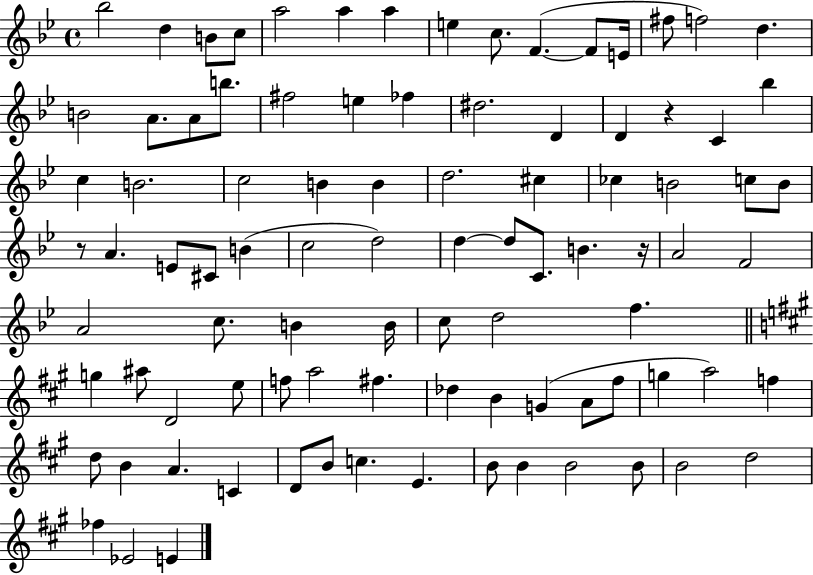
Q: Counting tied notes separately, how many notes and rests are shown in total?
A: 92